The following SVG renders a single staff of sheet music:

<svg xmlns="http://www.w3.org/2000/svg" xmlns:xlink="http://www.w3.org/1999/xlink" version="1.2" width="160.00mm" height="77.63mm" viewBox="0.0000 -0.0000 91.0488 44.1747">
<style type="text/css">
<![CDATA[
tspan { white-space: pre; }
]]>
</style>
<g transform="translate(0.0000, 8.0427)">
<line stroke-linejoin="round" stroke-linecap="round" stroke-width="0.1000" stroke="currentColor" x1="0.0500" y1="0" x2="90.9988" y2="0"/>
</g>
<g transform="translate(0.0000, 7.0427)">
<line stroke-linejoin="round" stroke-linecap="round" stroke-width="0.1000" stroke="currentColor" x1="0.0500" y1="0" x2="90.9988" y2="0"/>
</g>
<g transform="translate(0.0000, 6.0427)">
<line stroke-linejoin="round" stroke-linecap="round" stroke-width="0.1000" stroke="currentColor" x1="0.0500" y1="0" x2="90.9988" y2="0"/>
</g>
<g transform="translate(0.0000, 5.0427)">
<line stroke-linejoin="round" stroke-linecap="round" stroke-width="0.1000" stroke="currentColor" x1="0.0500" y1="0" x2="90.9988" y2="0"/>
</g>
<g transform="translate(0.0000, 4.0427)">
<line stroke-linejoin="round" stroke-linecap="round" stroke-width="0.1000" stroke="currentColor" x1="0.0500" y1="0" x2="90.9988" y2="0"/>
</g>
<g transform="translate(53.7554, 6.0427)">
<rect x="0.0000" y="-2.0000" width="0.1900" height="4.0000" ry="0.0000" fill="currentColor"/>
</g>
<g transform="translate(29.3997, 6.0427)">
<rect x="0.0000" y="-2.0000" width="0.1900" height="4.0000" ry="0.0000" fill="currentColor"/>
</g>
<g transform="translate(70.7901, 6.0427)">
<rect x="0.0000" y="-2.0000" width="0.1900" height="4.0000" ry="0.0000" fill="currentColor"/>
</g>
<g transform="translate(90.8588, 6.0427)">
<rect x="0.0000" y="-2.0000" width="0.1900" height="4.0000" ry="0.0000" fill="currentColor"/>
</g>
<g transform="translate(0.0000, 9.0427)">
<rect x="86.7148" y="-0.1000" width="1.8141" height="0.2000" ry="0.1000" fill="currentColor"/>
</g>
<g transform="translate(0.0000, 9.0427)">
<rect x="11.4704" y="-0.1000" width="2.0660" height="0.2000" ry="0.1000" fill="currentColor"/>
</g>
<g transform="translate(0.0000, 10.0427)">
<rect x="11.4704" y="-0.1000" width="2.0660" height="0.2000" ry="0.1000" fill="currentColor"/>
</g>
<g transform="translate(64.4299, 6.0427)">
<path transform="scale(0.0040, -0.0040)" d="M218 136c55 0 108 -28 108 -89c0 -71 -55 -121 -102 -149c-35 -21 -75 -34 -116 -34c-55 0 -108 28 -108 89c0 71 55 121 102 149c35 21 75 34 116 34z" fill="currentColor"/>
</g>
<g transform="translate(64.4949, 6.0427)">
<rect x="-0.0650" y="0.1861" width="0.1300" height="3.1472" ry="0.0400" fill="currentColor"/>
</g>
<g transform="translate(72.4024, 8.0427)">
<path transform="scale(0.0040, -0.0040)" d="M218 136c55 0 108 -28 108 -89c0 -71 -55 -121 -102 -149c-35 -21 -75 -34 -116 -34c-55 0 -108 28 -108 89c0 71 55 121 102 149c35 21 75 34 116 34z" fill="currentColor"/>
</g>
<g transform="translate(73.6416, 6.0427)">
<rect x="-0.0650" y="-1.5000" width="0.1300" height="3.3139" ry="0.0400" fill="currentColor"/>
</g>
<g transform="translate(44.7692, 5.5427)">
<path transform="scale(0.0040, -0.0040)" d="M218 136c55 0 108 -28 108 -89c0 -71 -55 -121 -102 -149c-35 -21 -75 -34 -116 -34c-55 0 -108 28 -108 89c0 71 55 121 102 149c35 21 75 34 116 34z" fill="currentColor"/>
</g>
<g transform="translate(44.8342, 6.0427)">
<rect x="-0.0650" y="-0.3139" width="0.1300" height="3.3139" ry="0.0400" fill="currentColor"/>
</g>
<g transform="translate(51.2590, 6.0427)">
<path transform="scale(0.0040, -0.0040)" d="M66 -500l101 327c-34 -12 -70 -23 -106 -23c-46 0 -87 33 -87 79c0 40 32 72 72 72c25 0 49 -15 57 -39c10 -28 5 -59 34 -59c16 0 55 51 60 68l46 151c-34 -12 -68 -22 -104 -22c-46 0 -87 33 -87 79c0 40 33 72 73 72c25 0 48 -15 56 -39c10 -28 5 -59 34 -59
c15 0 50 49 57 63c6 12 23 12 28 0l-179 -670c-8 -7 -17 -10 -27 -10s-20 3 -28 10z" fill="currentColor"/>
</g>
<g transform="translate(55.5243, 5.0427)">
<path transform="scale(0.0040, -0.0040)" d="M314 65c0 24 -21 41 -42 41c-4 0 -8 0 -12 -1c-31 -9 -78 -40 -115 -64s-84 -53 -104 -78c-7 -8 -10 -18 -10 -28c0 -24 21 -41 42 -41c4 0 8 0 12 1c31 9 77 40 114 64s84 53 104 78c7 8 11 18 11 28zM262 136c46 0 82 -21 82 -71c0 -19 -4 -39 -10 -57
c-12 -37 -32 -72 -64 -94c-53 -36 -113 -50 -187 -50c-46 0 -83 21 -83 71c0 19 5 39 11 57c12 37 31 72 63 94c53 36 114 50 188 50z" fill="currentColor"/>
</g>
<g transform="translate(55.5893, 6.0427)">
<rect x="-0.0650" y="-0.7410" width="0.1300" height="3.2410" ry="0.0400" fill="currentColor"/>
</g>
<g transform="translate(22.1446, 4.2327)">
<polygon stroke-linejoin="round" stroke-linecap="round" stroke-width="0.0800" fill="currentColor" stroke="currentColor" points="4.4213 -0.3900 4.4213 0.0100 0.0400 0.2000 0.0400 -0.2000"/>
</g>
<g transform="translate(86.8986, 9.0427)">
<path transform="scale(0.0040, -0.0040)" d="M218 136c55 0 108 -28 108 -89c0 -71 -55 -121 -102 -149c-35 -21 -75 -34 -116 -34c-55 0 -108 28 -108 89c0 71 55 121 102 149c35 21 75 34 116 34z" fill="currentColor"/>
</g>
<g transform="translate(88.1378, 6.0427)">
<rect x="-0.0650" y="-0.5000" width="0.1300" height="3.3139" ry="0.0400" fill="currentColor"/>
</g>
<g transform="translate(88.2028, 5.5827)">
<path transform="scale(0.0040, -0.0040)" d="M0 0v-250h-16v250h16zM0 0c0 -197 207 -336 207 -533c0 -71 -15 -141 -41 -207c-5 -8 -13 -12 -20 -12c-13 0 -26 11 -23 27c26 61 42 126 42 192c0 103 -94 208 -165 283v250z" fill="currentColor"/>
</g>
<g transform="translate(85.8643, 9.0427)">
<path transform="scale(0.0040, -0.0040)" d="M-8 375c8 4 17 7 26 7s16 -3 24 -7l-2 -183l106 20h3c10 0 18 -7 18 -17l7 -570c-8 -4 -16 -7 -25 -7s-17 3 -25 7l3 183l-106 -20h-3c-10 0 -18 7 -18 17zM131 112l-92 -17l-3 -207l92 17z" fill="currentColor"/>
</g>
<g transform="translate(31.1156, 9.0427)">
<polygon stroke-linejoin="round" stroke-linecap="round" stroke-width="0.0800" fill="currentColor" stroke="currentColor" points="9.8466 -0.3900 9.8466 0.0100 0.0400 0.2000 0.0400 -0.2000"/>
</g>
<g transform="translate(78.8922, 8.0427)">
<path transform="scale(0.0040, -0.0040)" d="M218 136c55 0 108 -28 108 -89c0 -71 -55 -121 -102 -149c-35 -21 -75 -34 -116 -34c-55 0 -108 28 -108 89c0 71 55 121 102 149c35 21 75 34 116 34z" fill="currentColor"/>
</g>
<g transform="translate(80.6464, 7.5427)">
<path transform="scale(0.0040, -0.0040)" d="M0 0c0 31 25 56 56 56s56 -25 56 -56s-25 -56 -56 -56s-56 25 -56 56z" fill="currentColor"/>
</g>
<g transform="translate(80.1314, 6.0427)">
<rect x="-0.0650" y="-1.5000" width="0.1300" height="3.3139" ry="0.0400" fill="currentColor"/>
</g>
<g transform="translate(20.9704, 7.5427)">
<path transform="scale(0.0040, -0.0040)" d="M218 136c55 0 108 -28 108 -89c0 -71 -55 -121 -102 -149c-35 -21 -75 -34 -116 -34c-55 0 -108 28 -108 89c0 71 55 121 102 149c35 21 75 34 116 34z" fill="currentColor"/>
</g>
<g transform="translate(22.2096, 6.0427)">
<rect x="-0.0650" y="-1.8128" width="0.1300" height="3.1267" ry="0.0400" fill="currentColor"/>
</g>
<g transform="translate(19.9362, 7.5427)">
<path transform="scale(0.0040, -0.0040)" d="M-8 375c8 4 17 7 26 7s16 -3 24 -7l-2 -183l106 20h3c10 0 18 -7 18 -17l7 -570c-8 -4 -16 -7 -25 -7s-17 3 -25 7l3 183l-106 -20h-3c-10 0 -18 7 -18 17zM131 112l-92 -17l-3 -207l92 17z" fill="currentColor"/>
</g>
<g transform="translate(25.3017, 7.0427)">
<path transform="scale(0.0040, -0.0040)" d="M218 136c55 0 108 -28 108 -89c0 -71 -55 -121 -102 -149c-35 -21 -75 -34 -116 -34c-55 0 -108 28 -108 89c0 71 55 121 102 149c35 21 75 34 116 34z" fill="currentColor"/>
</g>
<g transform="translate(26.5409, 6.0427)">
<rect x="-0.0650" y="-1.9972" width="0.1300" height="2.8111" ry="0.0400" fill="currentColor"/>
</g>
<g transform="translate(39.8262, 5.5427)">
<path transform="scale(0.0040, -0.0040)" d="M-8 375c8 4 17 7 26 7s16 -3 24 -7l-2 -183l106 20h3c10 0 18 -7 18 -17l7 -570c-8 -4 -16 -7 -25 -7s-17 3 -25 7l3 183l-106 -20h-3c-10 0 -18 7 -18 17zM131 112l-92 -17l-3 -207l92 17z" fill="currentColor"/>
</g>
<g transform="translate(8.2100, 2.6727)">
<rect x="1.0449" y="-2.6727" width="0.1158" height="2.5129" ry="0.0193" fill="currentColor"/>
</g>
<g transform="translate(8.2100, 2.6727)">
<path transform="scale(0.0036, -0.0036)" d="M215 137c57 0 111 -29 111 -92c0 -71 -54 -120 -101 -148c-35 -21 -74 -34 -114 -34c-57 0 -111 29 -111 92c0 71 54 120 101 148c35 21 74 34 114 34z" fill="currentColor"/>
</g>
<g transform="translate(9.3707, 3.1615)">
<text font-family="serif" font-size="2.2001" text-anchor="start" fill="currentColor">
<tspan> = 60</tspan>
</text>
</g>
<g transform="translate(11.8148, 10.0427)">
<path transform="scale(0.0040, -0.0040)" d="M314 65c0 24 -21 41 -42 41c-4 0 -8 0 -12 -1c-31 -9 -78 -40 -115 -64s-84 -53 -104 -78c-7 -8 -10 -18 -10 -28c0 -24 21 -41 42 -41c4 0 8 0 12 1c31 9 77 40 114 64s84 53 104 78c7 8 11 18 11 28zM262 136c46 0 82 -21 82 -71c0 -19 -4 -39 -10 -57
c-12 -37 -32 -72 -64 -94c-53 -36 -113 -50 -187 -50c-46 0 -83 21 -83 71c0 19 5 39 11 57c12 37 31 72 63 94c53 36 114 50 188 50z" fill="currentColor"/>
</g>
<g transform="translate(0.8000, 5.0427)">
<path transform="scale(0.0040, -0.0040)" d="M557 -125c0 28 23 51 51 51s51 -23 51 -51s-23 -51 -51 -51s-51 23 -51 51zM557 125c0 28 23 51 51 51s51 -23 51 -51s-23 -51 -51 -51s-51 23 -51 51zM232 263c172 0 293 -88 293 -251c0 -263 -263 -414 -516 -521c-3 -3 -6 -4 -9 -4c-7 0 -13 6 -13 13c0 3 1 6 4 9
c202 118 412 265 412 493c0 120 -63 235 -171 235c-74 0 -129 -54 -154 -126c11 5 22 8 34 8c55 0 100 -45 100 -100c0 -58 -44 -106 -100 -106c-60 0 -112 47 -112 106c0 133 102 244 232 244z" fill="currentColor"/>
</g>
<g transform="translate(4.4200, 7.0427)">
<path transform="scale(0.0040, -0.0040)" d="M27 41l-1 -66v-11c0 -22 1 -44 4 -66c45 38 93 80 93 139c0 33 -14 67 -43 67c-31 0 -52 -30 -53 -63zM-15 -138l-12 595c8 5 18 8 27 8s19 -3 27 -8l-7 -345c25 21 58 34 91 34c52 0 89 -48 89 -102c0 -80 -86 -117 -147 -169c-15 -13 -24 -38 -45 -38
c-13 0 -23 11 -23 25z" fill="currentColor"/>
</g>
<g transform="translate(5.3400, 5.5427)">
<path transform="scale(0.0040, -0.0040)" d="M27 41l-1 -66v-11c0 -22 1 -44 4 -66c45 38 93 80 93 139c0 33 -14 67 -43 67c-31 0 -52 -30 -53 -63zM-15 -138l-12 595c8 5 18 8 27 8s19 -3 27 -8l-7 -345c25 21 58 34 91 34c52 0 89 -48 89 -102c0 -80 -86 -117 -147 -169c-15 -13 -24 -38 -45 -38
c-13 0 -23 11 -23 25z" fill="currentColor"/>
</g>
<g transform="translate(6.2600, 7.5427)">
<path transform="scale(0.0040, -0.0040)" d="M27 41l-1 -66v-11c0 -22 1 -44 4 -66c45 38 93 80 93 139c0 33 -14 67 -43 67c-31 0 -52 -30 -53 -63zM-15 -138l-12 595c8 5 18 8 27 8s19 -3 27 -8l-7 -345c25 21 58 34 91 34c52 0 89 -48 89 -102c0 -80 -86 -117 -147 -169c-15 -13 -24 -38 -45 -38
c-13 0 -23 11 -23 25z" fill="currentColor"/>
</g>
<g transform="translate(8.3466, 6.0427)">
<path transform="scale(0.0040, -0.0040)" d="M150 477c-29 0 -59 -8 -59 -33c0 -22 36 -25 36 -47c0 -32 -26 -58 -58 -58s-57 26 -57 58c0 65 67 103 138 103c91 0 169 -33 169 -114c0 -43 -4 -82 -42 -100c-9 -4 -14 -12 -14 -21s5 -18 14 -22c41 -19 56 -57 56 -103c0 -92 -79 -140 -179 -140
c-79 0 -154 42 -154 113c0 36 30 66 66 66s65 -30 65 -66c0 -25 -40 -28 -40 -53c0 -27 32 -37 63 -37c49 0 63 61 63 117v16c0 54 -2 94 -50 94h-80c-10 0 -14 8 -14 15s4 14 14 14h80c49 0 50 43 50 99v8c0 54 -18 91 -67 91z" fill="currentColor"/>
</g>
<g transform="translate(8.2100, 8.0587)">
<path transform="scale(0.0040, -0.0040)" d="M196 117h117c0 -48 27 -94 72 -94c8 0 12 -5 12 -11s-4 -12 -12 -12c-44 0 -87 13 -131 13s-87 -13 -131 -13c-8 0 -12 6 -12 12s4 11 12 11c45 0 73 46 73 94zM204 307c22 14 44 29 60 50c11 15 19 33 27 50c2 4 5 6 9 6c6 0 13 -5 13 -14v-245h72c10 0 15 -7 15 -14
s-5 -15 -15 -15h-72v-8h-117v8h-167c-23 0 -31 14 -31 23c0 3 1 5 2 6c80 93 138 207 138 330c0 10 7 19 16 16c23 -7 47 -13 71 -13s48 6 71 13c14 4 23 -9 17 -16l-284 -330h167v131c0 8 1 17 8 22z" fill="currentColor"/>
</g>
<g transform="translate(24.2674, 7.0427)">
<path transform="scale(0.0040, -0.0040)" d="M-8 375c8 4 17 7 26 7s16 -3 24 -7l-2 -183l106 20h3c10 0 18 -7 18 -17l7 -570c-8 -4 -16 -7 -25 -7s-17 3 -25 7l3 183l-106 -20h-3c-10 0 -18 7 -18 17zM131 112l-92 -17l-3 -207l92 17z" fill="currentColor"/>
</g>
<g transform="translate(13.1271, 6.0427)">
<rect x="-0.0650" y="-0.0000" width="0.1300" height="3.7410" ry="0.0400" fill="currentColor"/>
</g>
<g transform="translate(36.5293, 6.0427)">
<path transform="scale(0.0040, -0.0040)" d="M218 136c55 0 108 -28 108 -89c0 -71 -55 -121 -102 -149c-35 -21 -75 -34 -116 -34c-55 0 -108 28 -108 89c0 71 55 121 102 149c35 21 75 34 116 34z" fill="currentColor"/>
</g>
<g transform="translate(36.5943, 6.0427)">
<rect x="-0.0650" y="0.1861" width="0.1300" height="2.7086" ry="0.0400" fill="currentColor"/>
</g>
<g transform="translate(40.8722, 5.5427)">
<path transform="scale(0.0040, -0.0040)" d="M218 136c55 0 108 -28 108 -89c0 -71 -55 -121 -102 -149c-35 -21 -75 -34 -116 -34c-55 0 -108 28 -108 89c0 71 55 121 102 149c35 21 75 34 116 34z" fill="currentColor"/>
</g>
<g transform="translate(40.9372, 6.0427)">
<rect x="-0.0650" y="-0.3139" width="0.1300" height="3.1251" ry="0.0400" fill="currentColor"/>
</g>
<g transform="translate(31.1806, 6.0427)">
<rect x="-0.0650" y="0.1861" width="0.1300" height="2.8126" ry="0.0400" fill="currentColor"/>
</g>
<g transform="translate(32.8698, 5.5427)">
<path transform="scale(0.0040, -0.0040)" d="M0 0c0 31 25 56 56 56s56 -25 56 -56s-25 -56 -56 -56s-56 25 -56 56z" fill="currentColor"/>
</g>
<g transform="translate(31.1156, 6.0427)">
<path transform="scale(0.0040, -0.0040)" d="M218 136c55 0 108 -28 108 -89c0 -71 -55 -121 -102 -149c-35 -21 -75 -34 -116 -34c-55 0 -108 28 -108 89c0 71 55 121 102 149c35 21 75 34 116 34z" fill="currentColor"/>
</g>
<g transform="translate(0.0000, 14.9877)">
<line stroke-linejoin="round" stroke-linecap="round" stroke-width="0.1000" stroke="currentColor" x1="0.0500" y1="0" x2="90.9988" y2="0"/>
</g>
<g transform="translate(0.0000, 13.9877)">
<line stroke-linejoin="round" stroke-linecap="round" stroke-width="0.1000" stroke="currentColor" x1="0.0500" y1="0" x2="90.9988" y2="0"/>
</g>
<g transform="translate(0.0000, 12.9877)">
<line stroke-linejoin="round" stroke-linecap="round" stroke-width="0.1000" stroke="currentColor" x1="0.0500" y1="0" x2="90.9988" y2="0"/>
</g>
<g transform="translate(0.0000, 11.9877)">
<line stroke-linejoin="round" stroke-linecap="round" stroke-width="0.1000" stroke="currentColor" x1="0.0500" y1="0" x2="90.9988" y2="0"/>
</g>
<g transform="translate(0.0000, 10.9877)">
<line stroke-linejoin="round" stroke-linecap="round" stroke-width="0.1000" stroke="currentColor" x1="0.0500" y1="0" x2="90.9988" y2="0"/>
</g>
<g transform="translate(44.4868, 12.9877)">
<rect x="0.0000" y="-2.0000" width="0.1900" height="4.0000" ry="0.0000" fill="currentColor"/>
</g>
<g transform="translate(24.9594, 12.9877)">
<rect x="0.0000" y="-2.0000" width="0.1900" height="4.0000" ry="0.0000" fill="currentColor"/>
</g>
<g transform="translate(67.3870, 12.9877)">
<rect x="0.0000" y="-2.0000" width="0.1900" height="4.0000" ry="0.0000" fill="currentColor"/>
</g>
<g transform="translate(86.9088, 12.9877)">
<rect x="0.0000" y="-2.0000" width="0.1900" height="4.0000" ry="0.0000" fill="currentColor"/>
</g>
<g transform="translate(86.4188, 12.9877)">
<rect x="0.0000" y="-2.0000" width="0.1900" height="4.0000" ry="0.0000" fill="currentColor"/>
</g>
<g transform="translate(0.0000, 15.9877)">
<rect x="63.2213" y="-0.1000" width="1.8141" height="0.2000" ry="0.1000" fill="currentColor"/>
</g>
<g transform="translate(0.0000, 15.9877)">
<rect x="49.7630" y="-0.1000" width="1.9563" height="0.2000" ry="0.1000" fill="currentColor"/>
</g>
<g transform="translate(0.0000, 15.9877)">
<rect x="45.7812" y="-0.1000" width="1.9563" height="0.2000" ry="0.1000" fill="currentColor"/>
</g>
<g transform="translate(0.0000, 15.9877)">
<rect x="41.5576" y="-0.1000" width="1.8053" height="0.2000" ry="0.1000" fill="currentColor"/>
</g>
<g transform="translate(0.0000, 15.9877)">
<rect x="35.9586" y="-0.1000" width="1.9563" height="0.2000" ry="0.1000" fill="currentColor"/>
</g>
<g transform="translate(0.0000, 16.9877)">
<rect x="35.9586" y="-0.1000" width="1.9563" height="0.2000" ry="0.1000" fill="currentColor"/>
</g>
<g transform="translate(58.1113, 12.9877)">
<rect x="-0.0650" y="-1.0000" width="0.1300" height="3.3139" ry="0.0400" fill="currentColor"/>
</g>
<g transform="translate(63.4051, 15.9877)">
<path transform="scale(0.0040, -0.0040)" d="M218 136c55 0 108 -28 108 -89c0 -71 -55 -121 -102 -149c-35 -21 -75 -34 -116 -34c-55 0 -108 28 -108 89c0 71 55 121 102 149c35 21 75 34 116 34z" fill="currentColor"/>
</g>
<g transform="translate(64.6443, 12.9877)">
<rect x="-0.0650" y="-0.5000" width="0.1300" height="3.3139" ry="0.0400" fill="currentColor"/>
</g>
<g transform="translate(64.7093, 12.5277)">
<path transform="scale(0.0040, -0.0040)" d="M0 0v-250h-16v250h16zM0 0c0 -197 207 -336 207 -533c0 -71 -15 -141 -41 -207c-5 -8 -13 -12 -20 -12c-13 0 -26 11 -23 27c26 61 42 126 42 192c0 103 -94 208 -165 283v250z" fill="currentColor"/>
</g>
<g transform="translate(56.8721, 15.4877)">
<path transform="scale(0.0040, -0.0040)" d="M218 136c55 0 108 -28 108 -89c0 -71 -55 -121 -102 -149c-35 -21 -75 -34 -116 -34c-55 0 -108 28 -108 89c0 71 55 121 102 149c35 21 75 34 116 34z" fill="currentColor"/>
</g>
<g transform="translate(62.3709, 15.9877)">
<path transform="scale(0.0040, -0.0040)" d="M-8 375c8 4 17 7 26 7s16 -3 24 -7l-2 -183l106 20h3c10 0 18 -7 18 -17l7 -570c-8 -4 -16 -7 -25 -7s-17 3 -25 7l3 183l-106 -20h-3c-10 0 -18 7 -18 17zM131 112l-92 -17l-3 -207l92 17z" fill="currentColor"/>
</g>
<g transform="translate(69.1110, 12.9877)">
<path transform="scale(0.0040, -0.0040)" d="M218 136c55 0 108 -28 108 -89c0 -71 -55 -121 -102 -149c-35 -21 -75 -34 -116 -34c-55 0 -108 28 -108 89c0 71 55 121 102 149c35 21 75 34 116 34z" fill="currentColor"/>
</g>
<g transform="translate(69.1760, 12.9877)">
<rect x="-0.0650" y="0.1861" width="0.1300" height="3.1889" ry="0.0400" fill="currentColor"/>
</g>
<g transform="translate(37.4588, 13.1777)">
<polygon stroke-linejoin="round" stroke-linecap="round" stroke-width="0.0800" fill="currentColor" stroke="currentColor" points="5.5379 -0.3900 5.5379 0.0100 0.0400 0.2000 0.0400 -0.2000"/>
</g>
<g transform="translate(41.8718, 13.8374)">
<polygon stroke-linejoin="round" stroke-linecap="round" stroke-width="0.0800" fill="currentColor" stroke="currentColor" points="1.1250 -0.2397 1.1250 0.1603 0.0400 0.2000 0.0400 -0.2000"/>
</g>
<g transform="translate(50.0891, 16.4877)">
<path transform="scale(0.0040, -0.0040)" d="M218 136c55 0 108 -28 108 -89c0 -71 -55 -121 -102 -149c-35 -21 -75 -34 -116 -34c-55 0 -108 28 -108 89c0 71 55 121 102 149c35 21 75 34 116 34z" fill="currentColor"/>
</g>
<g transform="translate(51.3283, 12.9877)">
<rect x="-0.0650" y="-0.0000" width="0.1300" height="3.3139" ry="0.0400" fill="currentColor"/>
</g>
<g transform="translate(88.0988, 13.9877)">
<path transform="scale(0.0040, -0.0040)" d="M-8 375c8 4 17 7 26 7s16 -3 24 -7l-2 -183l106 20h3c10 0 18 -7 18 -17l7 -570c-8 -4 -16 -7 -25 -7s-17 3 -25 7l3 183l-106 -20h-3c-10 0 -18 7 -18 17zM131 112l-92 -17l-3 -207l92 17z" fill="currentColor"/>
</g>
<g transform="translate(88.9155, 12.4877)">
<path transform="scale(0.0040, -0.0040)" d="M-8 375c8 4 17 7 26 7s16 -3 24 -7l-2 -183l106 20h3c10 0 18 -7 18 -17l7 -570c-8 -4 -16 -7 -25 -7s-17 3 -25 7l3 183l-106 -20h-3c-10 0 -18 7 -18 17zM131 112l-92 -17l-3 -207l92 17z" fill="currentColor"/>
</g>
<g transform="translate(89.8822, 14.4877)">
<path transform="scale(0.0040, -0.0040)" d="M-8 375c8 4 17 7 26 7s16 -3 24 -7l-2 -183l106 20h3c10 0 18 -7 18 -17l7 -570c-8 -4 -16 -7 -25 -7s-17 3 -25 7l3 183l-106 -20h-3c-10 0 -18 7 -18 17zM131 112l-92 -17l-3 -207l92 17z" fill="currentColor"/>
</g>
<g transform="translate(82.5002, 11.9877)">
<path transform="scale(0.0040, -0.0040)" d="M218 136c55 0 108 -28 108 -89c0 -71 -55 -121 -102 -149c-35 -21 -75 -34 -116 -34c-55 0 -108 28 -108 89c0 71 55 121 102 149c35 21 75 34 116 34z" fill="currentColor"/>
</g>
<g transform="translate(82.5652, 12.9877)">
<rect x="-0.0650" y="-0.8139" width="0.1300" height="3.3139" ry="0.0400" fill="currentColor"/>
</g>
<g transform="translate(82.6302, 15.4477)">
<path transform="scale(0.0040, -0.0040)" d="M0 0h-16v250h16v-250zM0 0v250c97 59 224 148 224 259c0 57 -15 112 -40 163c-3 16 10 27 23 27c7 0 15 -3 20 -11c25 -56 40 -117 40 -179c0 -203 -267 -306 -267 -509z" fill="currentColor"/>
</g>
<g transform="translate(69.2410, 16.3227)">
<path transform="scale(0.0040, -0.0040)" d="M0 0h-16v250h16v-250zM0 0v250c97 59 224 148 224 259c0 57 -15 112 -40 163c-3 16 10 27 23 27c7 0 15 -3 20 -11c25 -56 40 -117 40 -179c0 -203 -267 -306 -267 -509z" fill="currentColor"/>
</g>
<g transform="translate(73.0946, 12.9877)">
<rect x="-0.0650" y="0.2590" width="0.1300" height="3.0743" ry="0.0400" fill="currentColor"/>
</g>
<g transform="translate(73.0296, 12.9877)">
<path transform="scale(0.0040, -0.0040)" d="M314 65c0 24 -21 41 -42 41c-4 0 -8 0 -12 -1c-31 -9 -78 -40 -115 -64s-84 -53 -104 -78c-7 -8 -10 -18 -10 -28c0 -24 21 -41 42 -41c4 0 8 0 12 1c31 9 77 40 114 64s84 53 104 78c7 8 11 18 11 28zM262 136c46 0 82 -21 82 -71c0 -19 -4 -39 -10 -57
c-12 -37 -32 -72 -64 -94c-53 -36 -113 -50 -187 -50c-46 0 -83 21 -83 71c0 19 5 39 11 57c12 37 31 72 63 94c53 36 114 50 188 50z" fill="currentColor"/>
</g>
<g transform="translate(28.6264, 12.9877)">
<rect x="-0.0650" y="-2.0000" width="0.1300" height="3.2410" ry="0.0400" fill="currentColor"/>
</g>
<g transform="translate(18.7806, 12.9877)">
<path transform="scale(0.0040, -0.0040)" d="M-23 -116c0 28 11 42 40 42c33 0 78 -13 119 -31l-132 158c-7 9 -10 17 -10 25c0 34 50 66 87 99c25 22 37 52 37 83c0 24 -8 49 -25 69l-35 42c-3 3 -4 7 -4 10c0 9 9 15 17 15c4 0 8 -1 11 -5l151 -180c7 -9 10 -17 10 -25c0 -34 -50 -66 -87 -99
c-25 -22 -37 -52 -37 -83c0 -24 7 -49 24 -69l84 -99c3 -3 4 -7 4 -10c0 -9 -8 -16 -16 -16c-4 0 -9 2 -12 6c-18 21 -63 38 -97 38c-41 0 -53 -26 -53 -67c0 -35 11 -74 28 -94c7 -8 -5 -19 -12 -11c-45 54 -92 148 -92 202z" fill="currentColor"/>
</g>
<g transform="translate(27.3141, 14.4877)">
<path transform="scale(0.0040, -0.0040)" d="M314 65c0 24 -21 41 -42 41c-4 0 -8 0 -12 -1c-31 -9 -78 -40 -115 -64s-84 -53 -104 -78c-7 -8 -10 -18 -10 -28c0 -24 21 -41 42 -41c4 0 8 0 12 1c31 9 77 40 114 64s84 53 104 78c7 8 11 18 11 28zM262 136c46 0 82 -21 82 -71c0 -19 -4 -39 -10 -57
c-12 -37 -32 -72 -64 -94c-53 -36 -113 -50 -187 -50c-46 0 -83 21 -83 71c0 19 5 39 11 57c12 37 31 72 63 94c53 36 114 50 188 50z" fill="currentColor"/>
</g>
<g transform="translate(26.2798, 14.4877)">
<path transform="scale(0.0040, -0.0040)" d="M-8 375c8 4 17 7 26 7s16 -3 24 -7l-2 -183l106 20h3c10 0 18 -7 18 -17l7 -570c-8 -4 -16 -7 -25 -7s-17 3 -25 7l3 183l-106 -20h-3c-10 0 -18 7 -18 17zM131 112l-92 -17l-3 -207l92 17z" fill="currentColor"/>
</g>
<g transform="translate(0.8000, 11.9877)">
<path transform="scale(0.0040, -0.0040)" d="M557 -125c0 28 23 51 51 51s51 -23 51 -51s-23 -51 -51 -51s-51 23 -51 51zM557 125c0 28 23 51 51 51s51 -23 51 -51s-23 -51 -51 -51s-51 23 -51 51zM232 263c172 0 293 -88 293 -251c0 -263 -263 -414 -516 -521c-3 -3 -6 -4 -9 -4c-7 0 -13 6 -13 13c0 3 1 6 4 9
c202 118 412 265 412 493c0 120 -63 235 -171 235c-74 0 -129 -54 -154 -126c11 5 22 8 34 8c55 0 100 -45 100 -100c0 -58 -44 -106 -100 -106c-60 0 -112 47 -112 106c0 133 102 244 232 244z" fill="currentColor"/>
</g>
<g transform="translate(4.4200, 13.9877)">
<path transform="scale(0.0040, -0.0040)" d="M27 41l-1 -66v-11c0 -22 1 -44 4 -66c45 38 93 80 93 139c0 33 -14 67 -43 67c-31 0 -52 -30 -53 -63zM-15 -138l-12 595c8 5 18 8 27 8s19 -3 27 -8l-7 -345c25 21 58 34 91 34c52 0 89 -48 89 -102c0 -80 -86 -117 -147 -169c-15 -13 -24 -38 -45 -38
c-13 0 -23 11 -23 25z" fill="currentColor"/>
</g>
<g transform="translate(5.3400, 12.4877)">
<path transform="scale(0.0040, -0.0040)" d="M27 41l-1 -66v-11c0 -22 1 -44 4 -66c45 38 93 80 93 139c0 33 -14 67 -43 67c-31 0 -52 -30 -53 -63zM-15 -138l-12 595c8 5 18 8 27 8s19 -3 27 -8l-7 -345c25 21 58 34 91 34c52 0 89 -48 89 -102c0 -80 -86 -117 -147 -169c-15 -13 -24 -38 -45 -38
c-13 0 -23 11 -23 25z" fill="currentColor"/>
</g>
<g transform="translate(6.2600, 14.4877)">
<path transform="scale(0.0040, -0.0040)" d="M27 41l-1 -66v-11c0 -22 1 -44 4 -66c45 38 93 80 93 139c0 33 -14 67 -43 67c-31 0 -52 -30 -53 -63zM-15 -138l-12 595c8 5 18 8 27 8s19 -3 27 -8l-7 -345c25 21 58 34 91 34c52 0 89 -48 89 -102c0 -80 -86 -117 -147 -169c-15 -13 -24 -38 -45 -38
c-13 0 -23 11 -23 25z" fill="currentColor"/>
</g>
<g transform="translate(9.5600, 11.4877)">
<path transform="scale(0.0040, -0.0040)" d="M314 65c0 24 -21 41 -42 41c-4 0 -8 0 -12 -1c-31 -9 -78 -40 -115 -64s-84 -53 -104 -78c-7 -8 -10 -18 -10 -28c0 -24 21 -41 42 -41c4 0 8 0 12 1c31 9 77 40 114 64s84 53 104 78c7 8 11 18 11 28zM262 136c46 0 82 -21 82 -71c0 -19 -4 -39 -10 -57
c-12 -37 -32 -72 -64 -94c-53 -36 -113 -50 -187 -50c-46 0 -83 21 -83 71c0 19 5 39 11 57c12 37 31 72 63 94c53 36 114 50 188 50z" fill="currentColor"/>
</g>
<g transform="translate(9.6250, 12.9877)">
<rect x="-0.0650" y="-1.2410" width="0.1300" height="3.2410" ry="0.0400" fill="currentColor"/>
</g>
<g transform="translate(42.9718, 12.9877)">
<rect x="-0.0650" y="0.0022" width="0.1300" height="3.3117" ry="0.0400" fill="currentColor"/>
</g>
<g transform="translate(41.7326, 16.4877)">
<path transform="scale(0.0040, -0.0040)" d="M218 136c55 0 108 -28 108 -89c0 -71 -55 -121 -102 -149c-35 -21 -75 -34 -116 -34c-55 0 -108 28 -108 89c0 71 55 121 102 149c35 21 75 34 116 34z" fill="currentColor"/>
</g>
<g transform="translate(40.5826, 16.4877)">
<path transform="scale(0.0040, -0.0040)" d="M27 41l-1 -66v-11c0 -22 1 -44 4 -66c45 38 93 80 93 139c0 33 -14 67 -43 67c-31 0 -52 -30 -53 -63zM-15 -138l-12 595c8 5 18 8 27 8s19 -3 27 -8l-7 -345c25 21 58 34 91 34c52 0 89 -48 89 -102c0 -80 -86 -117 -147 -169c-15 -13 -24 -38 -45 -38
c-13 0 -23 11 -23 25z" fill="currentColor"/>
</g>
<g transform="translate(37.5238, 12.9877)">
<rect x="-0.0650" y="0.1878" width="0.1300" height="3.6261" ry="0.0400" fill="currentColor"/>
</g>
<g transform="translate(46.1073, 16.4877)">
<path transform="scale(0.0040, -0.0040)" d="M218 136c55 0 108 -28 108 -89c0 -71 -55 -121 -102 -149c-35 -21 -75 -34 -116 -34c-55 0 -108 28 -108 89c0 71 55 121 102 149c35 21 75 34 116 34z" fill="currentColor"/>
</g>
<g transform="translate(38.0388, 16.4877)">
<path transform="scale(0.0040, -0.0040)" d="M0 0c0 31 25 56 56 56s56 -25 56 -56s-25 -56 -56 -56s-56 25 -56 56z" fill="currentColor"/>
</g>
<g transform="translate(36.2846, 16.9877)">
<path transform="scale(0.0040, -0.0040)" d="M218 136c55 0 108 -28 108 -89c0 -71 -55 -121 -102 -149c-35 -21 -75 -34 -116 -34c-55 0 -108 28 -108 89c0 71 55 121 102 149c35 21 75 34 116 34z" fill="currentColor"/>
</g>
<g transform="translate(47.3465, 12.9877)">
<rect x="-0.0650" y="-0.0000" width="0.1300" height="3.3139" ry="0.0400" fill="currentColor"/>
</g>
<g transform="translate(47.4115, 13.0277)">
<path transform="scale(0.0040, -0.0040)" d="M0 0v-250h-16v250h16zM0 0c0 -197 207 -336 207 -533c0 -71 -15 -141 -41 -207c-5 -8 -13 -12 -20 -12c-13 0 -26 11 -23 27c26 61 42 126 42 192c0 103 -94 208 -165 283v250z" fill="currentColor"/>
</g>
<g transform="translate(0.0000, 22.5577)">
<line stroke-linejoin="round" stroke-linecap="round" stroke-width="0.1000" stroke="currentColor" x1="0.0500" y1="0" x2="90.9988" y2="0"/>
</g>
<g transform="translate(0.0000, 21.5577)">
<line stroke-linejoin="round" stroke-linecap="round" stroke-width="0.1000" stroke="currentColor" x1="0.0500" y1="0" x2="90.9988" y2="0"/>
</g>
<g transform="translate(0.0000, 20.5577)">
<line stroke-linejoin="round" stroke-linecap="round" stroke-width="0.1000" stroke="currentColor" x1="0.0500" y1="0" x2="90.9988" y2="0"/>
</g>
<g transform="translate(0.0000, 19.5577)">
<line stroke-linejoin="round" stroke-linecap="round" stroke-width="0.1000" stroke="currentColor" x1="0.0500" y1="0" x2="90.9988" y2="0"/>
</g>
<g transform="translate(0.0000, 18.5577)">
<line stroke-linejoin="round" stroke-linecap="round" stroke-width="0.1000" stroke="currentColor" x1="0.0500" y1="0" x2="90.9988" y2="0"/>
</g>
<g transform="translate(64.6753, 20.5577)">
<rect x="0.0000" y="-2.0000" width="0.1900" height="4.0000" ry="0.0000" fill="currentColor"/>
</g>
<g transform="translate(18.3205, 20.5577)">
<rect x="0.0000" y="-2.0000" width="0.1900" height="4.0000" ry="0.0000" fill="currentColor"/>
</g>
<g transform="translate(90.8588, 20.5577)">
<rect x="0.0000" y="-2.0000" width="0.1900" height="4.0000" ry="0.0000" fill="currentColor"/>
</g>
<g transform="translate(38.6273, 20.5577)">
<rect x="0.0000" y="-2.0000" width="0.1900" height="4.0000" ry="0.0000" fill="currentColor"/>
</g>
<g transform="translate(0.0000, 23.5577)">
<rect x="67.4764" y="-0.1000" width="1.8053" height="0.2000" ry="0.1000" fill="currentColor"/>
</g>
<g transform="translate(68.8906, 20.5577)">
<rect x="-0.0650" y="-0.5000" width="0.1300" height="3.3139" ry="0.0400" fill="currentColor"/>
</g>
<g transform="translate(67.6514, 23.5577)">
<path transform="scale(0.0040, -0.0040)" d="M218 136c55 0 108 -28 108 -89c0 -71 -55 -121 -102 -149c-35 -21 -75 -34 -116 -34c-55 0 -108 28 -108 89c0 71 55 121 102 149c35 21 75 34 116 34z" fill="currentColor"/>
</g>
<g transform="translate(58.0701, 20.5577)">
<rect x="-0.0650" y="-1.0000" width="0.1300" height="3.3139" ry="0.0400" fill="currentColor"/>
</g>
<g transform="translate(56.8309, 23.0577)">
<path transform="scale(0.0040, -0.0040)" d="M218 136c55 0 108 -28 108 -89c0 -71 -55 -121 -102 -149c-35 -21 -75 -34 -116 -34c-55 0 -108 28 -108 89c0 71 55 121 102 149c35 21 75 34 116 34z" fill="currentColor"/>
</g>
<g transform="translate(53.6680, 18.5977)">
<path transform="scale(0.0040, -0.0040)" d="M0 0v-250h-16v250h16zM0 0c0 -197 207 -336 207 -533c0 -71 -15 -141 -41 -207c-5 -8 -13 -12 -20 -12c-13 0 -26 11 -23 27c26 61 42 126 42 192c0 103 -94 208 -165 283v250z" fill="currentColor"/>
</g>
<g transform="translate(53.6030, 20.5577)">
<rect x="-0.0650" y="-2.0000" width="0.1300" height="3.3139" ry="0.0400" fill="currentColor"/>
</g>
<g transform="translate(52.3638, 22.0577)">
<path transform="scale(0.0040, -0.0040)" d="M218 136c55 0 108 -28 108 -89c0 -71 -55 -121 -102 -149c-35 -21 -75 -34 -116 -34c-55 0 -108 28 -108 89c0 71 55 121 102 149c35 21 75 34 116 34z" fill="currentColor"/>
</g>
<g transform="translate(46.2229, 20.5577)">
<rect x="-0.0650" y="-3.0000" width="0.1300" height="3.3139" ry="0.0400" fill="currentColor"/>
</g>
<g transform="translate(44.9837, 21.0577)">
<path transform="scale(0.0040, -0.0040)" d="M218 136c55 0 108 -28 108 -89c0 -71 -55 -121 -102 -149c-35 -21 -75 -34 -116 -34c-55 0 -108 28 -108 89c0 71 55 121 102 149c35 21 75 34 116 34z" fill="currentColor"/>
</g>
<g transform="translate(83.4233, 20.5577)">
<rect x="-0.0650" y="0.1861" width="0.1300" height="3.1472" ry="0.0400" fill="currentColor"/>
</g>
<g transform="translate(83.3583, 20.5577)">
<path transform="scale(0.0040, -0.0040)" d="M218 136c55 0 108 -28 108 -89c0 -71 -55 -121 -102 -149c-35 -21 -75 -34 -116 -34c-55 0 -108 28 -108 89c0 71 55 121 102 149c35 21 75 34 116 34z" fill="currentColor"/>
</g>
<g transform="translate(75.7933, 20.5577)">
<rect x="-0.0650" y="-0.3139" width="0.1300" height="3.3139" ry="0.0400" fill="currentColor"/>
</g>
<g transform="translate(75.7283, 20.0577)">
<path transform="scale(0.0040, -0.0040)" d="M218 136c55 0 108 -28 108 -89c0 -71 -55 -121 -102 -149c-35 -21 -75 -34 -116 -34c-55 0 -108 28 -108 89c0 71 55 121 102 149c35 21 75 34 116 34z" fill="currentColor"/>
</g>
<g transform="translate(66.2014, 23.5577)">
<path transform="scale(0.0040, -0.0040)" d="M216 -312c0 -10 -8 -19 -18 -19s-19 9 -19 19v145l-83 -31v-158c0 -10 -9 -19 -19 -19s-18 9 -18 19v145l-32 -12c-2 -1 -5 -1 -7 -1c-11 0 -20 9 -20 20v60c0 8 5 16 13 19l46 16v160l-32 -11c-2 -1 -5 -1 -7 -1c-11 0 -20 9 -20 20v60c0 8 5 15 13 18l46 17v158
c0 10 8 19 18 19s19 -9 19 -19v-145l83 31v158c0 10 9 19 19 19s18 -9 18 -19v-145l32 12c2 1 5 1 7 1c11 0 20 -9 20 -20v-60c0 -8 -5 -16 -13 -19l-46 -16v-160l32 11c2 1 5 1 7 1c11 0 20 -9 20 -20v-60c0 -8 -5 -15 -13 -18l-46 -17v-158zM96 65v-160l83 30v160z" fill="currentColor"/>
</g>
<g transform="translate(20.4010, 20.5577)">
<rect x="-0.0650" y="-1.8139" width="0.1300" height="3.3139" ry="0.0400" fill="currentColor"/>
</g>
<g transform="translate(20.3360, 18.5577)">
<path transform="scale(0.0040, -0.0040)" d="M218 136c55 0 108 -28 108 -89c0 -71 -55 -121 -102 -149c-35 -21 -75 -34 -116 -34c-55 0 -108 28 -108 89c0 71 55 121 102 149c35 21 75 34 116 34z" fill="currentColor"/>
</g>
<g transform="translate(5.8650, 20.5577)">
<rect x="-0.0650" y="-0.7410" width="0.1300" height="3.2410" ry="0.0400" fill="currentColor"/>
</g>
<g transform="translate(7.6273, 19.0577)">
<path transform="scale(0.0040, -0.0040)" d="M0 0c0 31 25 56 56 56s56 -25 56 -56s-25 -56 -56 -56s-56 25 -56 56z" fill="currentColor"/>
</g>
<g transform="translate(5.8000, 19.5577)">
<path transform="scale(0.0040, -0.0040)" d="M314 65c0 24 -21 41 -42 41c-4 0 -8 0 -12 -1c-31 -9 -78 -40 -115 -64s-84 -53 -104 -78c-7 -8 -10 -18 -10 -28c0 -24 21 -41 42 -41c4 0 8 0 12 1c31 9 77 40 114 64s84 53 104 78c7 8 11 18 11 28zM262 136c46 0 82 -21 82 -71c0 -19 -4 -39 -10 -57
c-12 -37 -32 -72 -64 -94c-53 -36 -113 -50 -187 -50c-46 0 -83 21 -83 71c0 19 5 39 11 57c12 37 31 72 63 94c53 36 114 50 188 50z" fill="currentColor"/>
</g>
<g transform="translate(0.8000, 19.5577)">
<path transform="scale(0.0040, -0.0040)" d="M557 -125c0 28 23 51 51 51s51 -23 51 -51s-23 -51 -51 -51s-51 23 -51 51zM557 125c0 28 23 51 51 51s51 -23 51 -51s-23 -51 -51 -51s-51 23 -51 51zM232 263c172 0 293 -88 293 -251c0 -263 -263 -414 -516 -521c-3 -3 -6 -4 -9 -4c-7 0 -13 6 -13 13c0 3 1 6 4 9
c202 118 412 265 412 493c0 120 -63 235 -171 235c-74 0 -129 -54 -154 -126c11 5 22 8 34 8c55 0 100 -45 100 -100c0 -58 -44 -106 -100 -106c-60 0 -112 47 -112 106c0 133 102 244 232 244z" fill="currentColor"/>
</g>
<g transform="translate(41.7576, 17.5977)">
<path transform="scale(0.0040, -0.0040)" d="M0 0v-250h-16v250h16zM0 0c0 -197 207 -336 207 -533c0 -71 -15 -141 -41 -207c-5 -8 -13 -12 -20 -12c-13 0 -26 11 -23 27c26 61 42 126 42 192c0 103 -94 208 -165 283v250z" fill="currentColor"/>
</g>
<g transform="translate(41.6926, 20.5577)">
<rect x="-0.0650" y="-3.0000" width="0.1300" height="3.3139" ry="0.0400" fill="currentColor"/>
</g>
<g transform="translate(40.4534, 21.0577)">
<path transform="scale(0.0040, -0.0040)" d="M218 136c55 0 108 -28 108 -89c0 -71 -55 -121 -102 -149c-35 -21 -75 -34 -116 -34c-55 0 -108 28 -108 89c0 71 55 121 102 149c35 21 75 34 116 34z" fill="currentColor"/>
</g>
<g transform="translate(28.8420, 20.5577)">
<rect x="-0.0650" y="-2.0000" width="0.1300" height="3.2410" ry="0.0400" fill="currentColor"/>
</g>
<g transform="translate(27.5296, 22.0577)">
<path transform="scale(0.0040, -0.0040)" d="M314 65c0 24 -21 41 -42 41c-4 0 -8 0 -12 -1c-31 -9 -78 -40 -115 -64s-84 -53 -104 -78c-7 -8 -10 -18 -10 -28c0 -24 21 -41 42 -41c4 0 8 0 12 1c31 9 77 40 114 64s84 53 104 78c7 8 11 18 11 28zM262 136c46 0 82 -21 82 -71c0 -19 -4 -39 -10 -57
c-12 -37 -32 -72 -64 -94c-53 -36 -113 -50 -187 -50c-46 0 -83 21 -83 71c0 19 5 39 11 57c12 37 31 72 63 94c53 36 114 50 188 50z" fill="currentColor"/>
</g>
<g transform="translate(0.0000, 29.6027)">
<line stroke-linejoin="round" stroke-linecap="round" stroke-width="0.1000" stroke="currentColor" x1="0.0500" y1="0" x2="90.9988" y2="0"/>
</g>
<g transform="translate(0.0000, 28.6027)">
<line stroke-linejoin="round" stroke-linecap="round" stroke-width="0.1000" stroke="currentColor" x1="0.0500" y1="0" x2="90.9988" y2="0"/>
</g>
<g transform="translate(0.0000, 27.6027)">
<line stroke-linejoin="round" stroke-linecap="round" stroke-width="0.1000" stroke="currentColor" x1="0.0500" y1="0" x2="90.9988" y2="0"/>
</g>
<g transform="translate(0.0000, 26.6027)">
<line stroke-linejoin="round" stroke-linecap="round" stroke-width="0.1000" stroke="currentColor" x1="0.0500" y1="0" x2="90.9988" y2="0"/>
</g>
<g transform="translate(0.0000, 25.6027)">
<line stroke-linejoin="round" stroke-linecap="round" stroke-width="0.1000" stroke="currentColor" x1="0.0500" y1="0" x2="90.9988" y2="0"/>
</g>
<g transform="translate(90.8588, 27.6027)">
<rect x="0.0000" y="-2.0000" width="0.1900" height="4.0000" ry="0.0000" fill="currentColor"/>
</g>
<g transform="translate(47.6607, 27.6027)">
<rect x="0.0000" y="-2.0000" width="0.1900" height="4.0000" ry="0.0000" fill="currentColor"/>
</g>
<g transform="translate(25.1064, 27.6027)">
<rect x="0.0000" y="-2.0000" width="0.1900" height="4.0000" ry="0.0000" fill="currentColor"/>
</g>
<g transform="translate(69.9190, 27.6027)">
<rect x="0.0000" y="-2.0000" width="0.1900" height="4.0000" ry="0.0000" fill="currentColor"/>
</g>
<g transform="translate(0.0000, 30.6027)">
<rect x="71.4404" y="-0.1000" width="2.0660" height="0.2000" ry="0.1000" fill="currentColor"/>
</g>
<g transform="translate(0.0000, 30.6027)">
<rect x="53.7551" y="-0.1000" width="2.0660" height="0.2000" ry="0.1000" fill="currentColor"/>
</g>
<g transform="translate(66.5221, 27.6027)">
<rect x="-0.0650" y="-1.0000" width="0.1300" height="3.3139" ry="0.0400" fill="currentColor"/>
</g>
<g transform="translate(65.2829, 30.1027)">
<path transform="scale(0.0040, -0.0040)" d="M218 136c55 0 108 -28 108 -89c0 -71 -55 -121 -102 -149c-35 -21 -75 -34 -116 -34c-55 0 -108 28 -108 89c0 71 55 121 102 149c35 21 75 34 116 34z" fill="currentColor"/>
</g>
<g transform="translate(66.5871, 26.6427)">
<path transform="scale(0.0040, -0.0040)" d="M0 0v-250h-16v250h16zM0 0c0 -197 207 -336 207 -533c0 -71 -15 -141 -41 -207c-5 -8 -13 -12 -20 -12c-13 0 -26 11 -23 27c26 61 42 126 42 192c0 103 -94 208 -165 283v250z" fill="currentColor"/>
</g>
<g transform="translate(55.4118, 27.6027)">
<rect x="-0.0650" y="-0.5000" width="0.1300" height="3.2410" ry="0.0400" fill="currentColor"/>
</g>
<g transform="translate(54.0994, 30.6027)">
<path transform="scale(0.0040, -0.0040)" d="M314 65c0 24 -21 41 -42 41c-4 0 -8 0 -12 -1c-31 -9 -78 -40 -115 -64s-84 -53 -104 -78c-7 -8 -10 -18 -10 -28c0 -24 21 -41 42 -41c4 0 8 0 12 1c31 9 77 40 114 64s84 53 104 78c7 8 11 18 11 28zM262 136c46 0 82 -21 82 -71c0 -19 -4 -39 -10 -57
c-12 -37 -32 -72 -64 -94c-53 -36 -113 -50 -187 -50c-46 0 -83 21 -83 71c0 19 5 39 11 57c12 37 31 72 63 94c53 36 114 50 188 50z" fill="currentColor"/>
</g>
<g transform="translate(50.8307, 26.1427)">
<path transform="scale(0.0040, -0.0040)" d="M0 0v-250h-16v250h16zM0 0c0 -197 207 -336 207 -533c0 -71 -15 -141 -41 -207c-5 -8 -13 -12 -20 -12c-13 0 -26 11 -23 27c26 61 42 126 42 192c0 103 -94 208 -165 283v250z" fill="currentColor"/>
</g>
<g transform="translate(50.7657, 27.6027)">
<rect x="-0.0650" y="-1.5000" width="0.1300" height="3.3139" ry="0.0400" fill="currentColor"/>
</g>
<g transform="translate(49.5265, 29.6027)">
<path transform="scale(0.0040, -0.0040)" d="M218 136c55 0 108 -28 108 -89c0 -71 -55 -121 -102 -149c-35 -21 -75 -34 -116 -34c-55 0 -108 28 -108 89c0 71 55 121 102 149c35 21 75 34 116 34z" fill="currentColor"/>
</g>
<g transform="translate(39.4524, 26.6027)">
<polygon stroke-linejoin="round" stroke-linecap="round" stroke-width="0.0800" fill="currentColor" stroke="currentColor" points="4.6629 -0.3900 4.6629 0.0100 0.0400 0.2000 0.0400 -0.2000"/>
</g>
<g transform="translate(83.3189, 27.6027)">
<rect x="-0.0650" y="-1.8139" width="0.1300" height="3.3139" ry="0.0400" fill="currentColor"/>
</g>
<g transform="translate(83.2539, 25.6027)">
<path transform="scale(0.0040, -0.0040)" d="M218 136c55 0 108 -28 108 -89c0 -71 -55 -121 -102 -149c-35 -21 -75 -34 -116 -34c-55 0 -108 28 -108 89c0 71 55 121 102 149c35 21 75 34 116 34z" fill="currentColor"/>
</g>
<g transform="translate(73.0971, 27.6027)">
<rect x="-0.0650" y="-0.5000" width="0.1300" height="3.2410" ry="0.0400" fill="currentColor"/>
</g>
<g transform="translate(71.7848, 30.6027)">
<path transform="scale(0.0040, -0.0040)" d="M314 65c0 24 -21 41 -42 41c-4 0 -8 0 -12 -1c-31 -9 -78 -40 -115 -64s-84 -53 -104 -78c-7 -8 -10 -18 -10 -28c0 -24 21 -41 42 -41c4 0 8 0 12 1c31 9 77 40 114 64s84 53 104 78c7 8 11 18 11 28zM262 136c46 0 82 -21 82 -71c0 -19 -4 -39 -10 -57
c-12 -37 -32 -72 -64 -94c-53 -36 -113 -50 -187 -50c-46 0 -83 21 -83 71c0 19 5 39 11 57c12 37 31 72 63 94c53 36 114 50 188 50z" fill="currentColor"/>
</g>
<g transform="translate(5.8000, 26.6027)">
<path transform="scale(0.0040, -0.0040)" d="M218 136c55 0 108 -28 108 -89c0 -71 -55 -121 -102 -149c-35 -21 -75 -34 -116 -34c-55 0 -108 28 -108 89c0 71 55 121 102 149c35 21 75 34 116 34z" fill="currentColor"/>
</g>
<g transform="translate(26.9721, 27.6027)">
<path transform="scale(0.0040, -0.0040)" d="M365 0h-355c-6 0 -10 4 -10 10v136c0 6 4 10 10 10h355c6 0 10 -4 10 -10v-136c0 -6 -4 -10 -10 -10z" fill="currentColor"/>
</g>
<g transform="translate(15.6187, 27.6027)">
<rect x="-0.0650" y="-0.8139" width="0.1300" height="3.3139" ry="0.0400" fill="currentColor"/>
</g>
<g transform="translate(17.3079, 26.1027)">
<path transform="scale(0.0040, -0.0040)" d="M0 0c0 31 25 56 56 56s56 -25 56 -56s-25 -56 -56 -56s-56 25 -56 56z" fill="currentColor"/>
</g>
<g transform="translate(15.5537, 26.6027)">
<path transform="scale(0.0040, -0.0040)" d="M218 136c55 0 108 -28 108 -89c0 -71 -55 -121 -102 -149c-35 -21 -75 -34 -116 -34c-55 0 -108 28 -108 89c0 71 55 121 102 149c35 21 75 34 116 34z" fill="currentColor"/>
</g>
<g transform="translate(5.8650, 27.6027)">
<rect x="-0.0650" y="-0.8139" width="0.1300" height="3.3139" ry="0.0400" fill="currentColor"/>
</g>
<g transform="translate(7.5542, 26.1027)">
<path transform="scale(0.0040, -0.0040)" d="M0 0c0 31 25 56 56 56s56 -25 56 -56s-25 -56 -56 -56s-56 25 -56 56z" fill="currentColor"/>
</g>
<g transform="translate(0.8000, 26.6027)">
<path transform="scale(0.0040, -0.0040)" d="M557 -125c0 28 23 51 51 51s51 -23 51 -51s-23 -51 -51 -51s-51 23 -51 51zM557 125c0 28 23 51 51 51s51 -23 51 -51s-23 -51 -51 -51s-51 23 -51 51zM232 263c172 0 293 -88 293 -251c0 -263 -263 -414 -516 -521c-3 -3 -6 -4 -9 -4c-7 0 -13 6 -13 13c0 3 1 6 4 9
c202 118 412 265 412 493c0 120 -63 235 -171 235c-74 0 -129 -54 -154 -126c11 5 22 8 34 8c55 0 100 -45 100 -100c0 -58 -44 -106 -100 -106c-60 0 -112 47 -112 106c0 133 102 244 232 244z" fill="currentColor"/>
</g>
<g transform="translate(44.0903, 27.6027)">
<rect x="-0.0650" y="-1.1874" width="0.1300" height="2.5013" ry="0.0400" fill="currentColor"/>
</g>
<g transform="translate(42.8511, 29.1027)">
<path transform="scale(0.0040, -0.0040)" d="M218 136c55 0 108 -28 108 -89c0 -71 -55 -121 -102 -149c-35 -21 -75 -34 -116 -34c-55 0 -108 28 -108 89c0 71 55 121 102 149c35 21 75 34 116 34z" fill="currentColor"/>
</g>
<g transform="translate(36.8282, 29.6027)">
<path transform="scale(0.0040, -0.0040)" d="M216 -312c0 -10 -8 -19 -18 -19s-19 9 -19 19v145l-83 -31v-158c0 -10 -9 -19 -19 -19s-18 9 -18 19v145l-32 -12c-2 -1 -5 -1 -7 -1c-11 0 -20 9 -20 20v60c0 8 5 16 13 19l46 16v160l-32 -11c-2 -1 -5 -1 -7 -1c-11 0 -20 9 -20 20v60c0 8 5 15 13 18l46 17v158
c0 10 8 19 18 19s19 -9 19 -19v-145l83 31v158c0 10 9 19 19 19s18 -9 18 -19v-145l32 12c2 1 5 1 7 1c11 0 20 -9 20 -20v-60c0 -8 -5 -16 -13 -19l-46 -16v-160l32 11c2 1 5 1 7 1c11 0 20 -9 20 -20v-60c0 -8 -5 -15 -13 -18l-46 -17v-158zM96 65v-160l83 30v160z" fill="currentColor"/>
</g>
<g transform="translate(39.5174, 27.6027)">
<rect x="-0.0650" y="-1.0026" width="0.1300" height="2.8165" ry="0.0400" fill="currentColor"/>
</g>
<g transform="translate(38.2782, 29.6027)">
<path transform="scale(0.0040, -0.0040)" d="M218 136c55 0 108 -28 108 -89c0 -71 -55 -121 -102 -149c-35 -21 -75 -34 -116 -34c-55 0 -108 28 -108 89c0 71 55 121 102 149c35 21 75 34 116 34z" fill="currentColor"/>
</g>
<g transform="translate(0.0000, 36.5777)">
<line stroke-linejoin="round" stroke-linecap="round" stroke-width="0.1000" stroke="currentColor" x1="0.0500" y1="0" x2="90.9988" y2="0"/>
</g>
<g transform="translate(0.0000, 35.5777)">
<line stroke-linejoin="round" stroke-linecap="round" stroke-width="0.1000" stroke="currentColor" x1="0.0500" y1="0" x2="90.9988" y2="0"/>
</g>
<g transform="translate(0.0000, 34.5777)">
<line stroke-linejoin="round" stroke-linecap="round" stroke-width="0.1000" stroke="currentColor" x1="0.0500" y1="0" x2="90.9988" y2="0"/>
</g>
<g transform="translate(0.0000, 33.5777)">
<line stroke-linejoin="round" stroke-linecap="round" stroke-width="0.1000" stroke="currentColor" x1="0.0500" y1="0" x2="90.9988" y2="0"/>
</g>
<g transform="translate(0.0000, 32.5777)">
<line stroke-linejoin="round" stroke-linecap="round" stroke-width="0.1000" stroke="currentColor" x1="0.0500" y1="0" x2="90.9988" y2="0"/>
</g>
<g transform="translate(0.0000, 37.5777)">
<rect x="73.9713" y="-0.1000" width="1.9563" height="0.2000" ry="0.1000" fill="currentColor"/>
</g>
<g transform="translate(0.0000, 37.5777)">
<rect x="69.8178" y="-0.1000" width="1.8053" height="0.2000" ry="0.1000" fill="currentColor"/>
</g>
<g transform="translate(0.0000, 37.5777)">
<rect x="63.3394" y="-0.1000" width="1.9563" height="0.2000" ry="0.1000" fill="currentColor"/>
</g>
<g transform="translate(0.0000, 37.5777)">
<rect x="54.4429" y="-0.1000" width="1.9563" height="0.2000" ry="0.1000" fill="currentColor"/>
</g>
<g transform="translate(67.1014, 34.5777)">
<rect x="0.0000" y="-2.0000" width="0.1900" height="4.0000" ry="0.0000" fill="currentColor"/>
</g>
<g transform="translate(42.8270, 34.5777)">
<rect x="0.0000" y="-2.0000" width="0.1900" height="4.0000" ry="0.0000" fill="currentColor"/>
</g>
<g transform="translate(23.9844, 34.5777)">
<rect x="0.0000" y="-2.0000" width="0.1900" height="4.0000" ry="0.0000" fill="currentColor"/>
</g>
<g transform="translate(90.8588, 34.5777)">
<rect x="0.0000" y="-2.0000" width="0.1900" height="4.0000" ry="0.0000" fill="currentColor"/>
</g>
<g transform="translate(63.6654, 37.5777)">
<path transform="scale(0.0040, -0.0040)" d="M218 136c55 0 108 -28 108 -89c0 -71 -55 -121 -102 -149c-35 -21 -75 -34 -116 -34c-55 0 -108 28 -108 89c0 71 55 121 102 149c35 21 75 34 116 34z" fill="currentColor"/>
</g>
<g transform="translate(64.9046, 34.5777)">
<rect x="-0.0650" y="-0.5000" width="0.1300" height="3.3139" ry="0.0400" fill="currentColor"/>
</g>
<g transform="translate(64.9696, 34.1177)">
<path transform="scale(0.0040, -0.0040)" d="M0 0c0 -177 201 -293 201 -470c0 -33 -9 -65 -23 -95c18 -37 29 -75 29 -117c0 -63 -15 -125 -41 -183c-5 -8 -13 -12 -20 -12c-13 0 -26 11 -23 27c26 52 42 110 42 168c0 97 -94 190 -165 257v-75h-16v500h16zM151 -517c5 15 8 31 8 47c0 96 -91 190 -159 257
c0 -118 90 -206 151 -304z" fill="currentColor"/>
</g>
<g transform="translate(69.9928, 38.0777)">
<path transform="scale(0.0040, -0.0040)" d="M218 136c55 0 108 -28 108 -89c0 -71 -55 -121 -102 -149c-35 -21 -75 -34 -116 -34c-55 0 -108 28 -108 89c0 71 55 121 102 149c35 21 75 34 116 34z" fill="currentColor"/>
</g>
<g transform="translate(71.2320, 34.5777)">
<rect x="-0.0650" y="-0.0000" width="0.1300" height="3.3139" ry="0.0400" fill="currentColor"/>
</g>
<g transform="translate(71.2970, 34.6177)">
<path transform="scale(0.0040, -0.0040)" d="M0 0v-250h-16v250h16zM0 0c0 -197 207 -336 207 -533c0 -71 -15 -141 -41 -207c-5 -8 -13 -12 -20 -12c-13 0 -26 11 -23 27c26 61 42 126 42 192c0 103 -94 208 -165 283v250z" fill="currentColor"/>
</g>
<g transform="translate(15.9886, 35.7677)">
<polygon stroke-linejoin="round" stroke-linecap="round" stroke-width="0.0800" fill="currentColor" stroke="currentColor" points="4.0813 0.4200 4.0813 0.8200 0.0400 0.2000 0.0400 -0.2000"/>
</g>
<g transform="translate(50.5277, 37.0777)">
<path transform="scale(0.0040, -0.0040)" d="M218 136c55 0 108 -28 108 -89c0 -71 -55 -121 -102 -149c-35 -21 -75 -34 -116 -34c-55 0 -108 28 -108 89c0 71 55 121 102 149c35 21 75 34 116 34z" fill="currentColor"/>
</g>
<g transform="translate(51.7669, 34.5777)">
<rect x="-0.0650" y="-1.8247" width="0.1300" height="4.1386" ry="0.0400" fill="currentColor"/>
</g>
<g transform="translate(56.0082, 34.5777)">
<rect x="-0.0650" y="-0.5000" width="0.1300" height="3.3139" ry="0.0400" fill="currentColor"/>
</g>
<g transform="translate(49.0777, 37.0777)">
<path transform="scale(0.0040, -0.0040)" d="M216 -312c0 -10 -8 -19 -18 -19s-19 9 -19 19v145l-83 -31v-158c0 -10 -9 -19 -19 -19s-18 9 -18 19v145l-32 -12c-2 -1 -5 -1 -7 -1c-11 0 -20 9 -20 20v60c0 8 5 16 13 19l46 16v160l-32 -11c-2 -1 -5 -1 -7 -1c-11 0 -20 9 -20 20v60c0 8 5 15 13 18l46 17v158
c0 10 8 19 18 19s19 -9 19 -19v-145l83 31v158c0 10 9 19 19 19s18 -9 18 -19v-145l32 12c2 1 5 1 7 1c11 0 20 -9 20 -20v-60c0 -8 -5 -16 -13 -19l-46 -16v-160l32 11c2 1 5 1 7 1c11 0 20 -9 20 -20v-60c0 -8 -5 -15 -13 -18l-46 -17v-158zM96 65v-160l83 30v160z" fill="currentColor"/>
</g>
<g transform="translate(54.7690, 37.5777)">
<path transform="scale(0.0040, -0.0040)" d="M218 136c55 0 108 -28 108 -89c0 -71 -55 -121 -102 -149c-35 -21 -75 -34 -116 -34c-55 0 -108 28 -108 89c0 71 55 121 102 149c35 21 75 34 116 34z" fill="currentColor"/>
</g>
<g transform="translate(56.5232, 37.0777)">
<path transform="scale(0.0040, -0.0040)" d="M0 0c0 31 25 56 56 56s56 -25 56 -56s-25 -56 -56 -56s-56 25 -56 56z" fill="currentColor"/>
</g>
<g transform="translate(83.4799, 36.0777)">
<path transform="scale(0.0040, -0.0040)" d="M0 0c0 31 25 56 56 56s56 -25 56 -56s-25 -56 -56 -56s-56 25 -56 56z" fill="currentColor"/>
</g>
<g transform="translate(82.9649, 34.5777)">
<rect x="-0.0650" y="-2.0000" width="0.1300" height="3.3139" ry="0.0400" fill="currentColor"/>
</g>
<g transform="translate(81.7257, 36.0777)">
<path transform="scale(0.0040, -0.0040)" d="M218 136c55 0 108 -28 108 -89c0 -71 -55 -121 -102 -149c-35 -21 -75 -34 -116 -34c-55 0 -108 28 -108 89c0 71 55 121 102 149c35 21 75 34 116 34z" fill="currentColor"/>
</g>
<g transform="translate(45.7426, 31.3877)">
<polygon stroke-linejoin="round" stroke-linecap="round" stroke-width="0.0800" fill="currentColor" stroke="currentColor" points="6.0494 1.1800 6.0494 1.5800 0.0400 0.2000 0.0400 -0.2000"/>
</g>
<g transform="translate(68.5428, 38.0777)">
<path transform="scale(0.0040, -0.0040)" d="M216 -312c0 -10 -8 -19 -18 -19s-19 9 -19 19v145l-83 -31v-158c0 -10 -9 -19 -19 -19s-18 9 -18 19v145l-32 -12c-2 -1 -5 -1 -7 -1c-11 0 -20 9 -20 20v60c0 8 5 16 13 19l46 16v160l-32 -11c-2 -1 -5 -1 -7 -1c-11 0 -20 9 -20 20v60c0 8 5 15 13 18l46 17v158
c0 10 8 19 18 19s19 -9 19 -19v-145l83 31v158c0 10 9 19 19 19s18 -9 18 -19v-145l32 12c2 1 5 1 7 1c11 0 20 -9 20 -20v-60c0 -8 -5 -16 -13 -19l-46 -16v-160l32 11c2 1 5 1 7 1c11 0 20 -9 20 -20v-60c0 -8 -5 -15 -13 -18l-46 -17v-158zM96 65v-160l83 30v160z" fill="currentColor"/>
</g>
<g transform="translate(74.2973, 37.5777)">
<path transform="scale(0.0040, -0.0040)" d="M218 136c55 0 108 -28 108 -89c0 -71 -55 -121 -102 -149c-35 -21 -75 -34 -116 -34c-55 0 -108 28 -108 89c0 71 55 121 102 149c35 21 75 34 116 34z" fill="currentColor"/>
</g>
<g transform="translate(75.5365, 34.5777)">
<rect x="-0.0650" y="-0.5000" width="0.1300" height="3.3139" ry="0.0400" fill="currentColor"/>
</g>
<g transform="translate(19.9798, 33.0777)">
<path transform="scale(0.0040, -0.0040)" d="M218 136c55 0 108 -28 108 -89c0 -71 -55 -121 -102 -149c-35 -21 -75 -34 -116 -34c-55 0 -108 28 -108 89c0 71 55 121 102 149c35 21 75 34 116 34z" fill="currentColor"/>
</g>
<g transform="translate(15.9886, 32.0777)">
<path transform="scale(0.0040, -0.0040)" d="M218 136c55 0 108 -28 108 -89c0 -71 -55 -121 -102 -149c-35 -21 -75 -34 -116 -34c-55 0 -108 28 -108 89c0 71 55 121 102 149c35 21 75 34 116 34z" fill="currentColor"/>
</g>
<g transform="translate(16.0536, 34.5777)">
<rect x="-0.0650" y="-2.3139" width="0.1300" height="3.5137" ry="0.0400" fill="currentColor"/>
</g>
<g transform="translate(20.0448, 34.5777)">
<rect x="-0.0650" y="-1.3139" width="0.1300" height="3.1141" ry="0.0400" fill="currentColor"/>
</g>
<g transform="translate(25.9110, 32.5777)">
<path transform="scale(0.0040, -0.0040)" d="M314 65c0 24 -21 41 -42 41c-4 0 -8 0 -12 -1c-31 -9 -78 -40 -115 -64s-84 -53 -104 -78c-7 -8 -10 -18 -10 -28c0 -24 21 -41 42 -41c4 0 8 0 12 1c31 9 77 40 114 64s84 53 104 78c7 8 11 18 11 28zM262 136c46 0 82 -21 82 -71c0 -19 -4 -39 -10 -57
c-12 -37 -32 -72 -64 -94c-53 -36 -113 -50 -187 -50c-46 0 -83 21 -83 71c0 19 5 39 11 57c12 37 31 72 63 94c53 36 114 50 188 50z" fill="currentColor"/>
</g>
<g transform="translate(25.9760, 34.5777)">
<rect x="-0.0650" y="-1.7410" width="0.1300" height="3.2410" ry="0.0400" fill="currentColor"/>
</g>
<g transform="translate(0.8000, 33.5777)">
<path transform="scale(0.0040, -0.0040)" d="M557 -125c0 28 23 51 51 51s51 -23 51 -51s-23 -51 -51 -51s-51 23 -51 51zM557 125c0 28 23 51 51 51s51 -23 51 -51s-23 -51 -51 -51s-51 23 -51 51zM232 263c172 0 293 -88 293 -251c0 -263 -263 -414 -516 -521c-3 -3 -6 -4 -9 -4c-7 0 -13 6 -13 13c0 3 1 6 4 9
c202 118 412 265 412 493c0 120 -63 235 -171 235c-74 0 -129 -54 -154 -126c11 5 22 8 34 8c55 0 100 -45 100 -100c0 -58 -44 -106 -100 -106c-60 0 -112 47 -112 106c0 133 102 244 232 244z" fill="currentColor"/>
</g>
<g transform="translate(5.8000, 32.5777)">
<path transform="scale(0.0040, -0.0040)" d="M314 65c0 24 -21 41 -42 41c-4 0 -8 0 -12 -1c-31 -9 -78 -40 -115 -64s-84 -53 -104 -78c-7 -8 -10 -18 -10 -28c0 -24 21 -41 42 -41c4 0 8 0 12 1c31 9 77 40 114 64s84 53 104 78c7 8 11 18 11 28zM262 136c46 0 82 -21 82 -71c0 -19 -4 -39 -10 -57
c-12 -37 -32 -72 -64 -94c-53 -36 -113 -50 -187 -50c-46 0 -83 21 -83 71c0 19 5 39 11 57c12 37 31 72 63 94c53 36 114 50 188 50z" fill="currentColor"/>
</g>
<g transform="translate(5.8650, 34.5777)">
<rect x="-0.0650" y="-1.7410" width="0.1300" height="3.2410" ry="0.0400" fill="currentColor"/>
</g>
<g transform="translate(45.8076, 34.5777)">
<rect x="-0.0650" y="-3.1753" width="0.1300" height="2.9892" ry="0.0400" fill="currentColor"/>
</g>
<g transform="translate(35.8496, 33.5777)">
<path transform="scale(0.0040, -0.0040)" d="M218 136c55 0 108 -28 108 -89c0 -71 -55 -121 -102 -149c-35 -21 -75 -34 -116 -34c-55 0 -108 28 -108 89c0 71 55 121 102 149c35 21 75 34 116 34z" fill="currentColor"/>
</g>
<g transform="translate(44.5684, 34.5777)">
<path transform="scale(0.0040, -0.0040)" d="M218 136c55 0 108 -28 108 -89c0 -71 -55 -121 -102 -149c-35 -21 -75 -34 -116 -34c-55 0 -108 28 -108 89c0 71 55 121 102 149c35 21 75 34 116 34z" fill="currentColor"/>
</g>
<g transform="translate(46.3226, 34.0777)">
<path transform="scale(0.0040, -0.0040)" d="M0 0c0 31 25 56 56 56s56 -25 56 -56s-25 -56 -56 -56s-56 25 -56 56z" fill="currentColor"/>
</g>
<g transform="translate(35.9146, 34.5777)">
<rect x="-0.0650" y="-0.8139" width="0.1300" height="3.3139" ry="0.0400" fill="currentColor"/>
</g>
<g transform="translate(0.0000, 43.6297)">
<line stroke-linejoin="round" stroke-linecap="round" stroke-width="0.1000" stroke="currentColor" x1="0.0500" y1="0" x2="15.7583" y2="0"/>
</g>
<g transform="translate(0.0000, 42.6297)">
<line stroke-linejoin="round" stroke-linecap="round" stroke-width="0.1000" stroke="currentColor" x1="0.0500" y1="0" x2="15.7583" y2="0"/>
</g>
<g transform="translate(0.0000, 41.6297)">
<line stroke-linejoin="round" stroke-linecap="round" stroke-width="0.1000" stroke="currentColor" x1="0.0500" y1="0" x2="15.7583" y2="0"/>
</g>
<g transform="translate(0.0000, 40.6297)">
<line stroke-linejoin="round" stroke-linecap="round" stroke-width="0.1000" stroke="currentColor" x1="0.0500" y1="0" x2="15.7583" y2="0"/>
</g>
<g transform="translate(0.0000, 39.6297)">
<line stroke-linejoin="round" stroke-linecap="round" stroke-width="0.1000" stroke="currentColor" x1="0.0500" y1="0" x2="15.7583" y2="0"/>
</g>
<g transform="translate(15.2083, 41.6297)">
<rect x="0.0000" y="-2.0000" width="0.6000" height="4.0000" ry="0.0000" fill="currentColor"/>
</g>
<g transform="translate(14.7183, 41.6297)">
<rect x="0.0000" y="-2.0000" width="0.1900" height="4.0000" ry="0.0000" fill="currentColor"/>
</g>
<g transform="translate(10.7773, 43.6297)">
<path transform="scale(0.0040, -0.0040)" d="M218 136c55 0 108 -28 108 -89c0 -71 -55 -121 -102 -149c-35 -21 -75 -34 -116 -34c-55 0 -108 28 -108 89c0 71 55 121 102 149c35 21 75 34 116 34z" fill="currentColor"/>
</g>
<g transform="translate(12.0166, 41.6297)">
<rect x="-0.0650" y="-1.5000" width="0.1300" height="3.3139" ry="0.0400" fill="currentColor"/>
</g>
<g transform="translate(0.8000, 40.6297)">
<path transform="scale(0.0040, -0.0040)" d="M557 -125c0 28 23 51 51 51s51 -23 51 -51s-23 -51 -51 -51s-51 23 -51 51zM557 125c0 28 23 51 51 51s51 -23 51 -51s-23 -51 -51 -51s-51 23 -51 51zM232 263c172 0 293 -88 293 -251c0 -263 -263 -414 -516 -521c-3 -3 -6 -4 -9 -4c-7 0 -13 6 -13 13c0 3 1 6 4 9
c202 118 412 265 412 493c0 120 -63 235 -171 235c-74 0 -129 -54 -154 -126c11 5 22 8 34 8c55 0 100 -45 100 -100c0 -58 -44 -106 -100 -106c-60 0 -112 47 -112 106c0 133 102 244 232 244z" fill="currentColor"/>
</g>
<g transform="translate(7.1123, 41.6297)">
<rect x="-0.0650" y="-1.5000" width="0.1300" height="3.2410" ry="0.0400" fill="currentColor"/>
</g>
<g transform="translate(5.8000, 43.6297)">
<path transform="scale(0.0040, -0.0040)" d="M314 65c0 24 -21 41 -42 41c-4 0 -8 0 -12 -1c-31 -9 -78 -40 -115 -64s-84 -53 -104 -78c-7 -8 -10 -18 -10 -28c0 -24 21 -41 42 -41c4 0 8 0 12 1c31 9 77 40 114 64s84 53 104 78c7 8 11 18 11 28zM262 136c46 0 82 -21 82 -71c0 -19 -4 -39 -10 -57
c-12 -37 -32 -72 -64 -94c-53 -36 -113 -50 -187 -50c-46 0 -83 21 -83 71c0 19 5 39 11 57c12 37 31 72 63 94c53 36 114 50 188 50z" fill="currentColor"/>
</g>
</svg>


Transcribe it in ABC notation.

X:1
T:
M:3/4
L:1/8
Q:1/4=60
K:Eb clef=bass
C,,4 =A,, =B,, | D,3/2 D, =E, =E,2 z/2 | F,4 D,2 | G,,2 G,,3 =E,, |
G,4 z2 | =A,,4 C,,3/2 _D,,/2 | D,, D,,2 F,,2 =E,, | D, D,4 F, ||
K:C clef=bass
F,6 | A,2 A,,4 | C, C,2 A,, F,,2 | ^E,,2 =E,2 D,2 |
F,3 F,3 | z4 ^G,, A,, | G,, E,,4 F,, | E,,4 A,2 |
A,4 B, G, | A,4 F,2 | D,3/2 ^F,, E,,3 E,,/2 | ^D,, E,,2 A,,3 |
G,,4 G,,2 |]